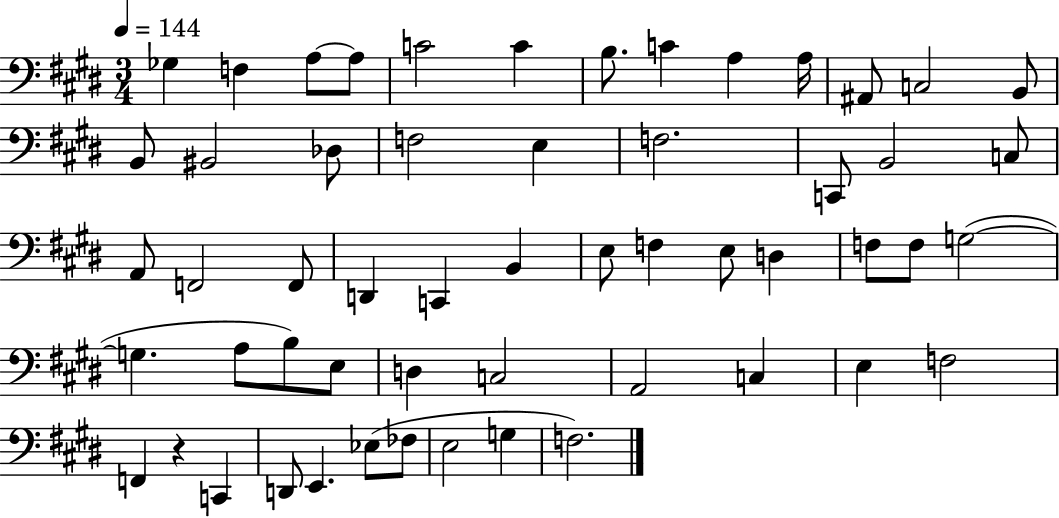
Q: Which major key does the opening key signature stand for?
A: E major